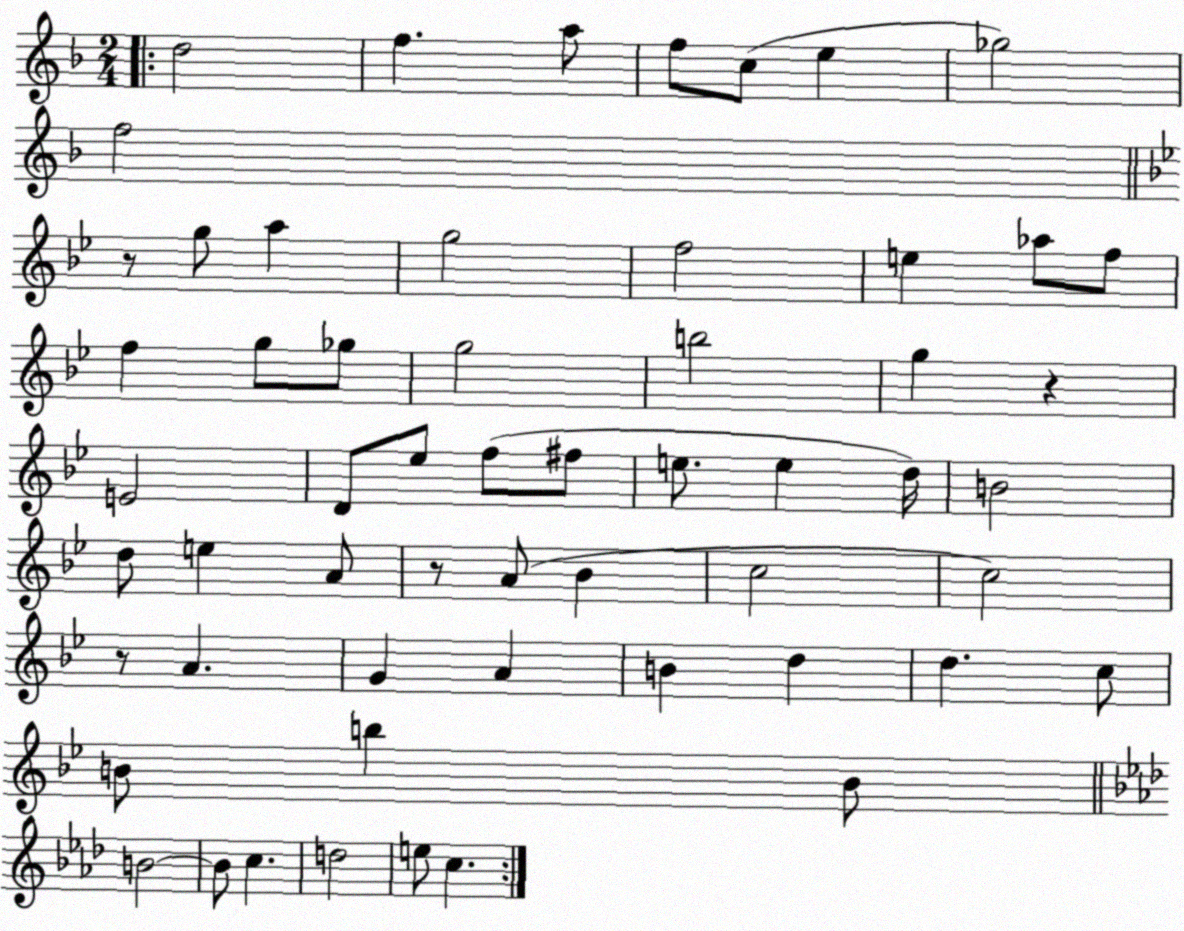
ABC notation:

X:1
T:
M:2/4
L:1/8
K:F
|: d4 | f3 a | f (c e2 | _g4) |
f4 ||
K:Bb
z g a2 | g4 | f4 | =e2 _a f |
f2 g _g | g4 | =b4 | g2 z2 |
=E4 | D e (f ^f | =e3/2 =e2 d/2) | =B4 |
d =e2 A | z (A B2 | c4 | c4) |
z A3 | G2 A2 | =B2 d2 | d3 c |
=B =b2 =B ||
K:Ab
=B4- | =B c3 | =d4 | =e c3 :|